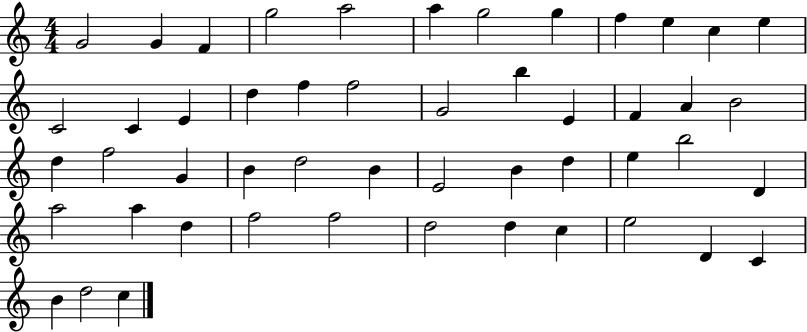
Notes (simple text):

G4/h G4/q F4/q G5/h A5/h A5/q G5/h G5/q F5/q E5/q C5/q E5/q C4/h C4/q E4/q D5/q F5/q F5/h G4/h B5/q E4/q F4/q A4/q B4/h D5/q F5/h G4/q B4/q D5/h B4/q E4/h B4/q D5/q E5/q B5/h D4/q A5/h A5/q D5/q F5/h F5/h D5/h D5/q C5/q E5/h D4/q C4/q B4/q D5/h C5/q